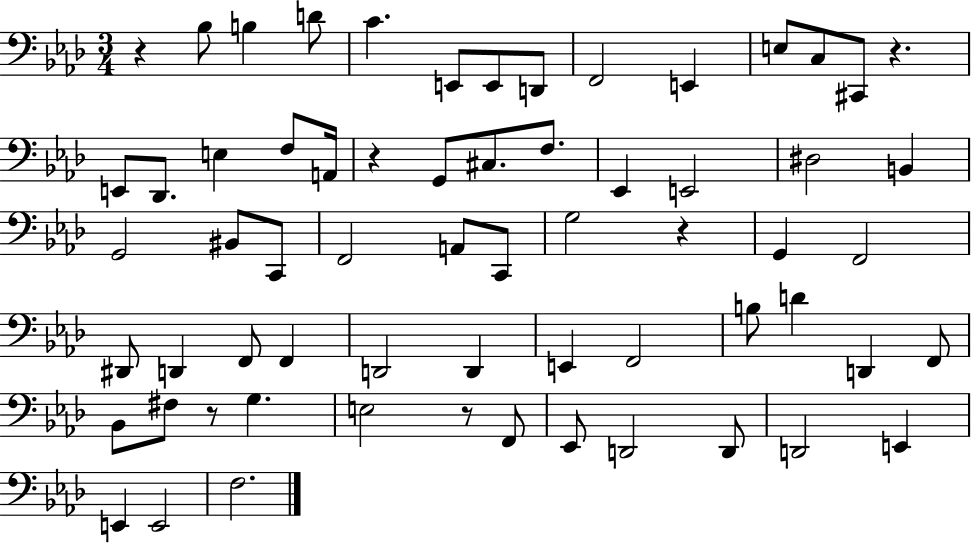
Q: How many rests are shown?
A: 6